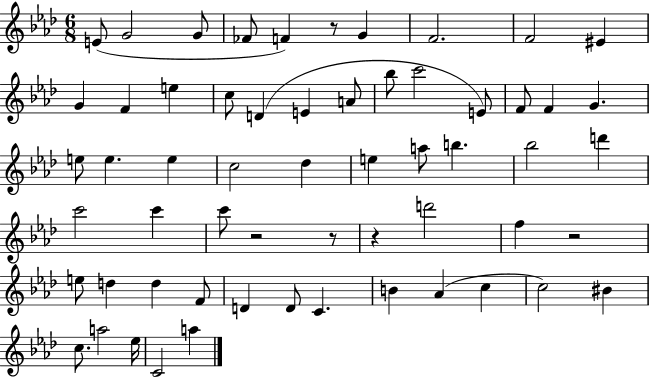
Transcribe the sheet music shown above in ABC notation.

X:1
T:
M:6/8
L:1/8
K:Ab
(=E G4 G | _F =F2) z G2 | F6 | F4 ^E2 |
G2 F2 =e2 | c (=D2 =E2 =A | b c'4 =E) | F F2 G3 |
=e =e3 =e2 | c4 d2 | =e2 =a =b3 | b4 =d'2 |
c'4 c'2 | c' z4 z | z2 =d'4 | f2 z4 |
=e =d2 =d2 F | =D2 =D C3 | =B2 (A2 c2 | c4) ^B2 |
c3/2 =a4 e/2 | C4 =a2 |]